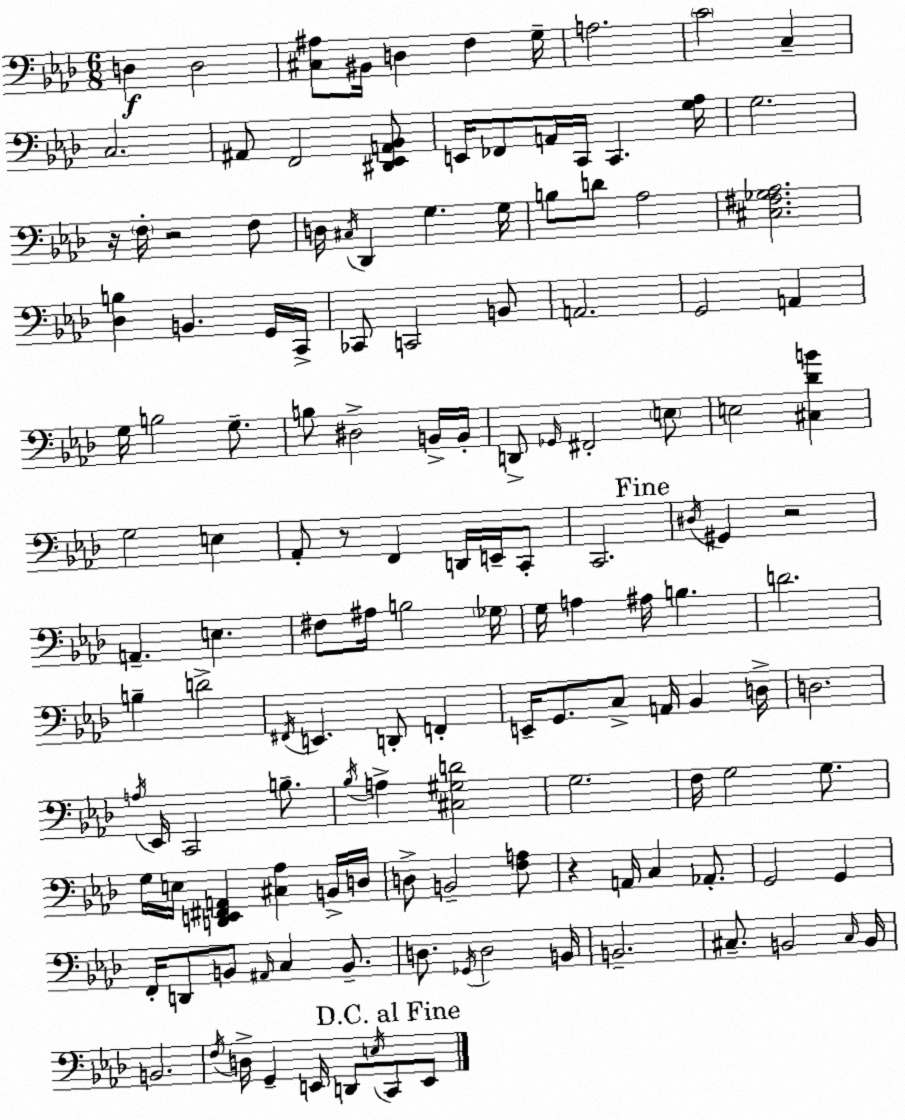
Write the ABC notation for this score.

X:1
T:
M:6/8
L:1/8
K:Fm clef=bass
!f!=D,2 =D,4 | [^C,^A,] ^B,,/2 =D,2 F,2 !tenuto!G,/2 | =A,6 | C4 !tenuto!C,2 |
C,6 | ^A,, F,,4 [^D,,E,,=A,,B,,] | =E,,/2 _F,, =A,,/2 C,,/2 C,,3 [G,_A,]/2 | G,6 |
z/2 .F,/2 z4 F, | =D,/2 {/^C,/2} _D,,2 G,3 G,/2 | =B, =D A,4 | [^C,^F,_G,A,]6 |
[D,=B,]2 =B,,3 G,,/2 !accent!C,,/2 | _C,, =C,,4 =B,, | =A,,6 | G,,4 =A,,2 |
G,/2 =B,4 !tenuto!G,3/2 | =B, !accent!^D,4 !accent!=B,,/2 .=B,,/2 | !accent!=D,, {_G,,/2} .^F,,4 =E, | =E,4 [^C,D=B]2 |
G,4 =E,2 | .A,, z F,,2 =D,,/2 !tenuto!=E,,/2 .C,, | C,,6 "^Fine"| {/^D,/2} ^G,,2 z4 |
!tenuto!=A,,3 =E,3 | ^F, ^A,/2 =B,4 _G,/2 | G,/2 =A,2 ^A,/2 =B,3 | =D6 |
!tenuto!=B,2 !accent!=D4 | {/^F,,/2} =E,,3 .=D,, .=F,,2 | !tenuto!=E,,/2 G,,3/2 !accent!C, =A,,/2 B,,2 !accent!=D,/2 | =D,6 |
{/=A,/2} E,,/2 C,,4 !tenuto!=B,3/2 | {/B,/2} !accent!=A,2 [^C,^G,=D]4 | G,6 | F,/2 G,4 G,3/2 |
G,/2 =E,/2 [=D,,=E,,^F,,=A,,]2 [^C,_A,]2 !accent!=B,,/2 =D,/2 | !accent!=D, !tenuto!=B,,4 [F,=A,] | z2 =A,,/2 C,2 ._A,,3/2 | G,,4 G,,2 |
.F,,/2 =D,, =B,, {^A,,/2} C,2 !tenuto!=B,,3/2 | =D,3/2 {/_G,,/2} =D,4 =B,,/2 | !tenuto!=B,,6 | !tenuto!^C,3/2 =B,,4 {^C,/2} =B,,/2 |
=B,,6 | {/F,/2} !accent!=D,/2 !tenuto!G,,2 =E,,/2 =D,, {/=E,/2} C,, =E,, "^D.C. al Fine"|]